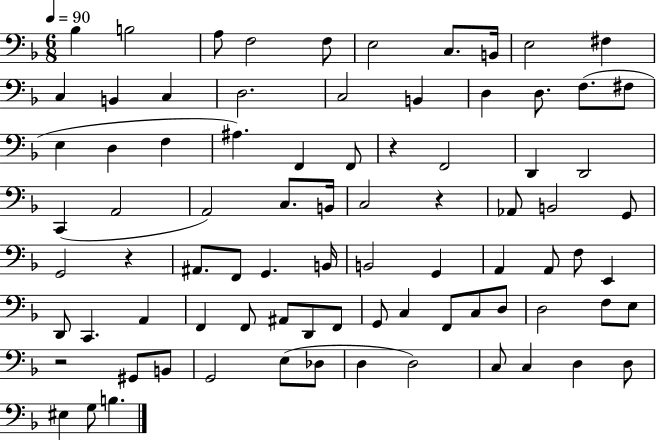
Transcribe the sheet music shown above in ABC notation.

X:1
T:
M:6/8
L:1/8
Q:1/4=90
K:F clef=bass
B,2 =B,4 | A, F,4 F, | E,4 C,3/2 =B,,/2 | E,4 ^F,2 |
C,2 =B,,2 C,2 | D,6 | C,4 =B,,2 | D,2 D,3/2 (F,3/2 ^F, |
E,2 D,2 F,2 | ^A,3) F,,2 F,, | z2 F,,4 | D,,2 D,,4 |
(C,,2 A,,4 | A,,4) C,3/2 =B,,/2 | C,4 z2 | _A,, =B,,4 G,, |
G,,4 z2 | ^A,,3/2 F,, G,,3 =B,,/2 | =B,,4 G,,2 | A,,2 A,, F, E,,2 |
D,, C,,3 A,,2 | F,,2 F,, ^A,, D,, F,, | G,, C,2 F,, C, D, | D,4 F, E, |
z4 ^G,, =B,, | G,,4 (E, _D, | D,2 D,4) | C, C,2 D,2 D, |
^E,2 G, =B,3 |]